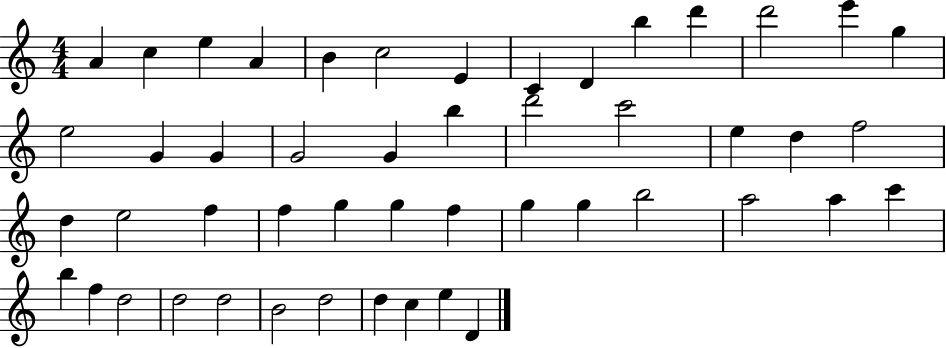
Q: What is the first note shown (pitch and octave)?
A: A4